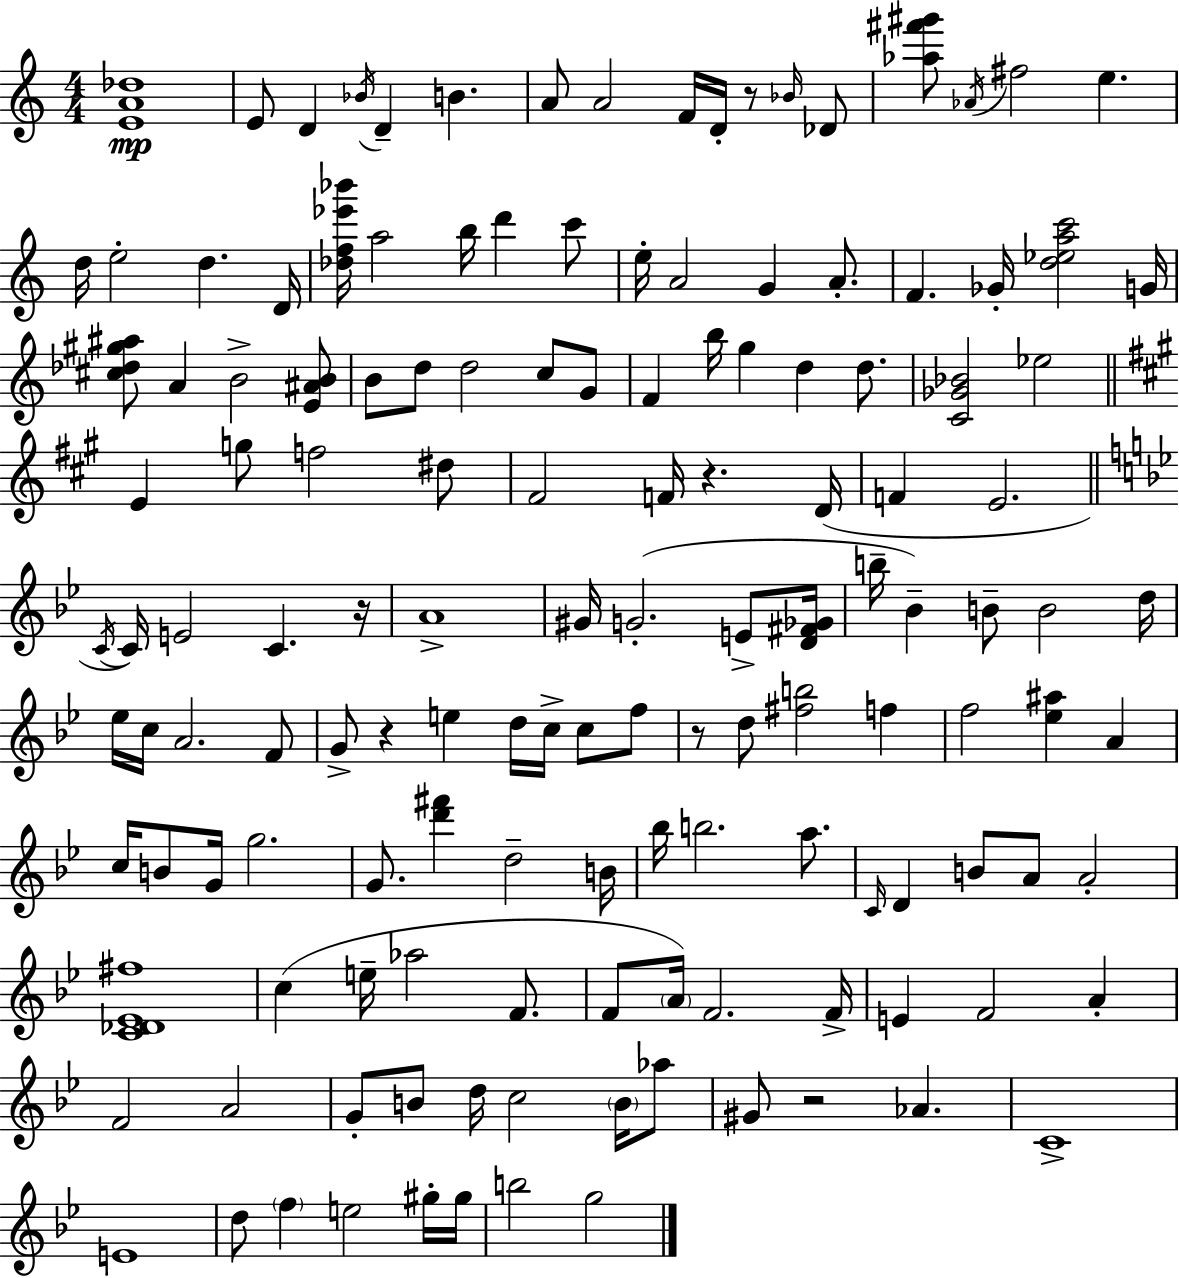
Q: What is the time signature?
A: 4/4